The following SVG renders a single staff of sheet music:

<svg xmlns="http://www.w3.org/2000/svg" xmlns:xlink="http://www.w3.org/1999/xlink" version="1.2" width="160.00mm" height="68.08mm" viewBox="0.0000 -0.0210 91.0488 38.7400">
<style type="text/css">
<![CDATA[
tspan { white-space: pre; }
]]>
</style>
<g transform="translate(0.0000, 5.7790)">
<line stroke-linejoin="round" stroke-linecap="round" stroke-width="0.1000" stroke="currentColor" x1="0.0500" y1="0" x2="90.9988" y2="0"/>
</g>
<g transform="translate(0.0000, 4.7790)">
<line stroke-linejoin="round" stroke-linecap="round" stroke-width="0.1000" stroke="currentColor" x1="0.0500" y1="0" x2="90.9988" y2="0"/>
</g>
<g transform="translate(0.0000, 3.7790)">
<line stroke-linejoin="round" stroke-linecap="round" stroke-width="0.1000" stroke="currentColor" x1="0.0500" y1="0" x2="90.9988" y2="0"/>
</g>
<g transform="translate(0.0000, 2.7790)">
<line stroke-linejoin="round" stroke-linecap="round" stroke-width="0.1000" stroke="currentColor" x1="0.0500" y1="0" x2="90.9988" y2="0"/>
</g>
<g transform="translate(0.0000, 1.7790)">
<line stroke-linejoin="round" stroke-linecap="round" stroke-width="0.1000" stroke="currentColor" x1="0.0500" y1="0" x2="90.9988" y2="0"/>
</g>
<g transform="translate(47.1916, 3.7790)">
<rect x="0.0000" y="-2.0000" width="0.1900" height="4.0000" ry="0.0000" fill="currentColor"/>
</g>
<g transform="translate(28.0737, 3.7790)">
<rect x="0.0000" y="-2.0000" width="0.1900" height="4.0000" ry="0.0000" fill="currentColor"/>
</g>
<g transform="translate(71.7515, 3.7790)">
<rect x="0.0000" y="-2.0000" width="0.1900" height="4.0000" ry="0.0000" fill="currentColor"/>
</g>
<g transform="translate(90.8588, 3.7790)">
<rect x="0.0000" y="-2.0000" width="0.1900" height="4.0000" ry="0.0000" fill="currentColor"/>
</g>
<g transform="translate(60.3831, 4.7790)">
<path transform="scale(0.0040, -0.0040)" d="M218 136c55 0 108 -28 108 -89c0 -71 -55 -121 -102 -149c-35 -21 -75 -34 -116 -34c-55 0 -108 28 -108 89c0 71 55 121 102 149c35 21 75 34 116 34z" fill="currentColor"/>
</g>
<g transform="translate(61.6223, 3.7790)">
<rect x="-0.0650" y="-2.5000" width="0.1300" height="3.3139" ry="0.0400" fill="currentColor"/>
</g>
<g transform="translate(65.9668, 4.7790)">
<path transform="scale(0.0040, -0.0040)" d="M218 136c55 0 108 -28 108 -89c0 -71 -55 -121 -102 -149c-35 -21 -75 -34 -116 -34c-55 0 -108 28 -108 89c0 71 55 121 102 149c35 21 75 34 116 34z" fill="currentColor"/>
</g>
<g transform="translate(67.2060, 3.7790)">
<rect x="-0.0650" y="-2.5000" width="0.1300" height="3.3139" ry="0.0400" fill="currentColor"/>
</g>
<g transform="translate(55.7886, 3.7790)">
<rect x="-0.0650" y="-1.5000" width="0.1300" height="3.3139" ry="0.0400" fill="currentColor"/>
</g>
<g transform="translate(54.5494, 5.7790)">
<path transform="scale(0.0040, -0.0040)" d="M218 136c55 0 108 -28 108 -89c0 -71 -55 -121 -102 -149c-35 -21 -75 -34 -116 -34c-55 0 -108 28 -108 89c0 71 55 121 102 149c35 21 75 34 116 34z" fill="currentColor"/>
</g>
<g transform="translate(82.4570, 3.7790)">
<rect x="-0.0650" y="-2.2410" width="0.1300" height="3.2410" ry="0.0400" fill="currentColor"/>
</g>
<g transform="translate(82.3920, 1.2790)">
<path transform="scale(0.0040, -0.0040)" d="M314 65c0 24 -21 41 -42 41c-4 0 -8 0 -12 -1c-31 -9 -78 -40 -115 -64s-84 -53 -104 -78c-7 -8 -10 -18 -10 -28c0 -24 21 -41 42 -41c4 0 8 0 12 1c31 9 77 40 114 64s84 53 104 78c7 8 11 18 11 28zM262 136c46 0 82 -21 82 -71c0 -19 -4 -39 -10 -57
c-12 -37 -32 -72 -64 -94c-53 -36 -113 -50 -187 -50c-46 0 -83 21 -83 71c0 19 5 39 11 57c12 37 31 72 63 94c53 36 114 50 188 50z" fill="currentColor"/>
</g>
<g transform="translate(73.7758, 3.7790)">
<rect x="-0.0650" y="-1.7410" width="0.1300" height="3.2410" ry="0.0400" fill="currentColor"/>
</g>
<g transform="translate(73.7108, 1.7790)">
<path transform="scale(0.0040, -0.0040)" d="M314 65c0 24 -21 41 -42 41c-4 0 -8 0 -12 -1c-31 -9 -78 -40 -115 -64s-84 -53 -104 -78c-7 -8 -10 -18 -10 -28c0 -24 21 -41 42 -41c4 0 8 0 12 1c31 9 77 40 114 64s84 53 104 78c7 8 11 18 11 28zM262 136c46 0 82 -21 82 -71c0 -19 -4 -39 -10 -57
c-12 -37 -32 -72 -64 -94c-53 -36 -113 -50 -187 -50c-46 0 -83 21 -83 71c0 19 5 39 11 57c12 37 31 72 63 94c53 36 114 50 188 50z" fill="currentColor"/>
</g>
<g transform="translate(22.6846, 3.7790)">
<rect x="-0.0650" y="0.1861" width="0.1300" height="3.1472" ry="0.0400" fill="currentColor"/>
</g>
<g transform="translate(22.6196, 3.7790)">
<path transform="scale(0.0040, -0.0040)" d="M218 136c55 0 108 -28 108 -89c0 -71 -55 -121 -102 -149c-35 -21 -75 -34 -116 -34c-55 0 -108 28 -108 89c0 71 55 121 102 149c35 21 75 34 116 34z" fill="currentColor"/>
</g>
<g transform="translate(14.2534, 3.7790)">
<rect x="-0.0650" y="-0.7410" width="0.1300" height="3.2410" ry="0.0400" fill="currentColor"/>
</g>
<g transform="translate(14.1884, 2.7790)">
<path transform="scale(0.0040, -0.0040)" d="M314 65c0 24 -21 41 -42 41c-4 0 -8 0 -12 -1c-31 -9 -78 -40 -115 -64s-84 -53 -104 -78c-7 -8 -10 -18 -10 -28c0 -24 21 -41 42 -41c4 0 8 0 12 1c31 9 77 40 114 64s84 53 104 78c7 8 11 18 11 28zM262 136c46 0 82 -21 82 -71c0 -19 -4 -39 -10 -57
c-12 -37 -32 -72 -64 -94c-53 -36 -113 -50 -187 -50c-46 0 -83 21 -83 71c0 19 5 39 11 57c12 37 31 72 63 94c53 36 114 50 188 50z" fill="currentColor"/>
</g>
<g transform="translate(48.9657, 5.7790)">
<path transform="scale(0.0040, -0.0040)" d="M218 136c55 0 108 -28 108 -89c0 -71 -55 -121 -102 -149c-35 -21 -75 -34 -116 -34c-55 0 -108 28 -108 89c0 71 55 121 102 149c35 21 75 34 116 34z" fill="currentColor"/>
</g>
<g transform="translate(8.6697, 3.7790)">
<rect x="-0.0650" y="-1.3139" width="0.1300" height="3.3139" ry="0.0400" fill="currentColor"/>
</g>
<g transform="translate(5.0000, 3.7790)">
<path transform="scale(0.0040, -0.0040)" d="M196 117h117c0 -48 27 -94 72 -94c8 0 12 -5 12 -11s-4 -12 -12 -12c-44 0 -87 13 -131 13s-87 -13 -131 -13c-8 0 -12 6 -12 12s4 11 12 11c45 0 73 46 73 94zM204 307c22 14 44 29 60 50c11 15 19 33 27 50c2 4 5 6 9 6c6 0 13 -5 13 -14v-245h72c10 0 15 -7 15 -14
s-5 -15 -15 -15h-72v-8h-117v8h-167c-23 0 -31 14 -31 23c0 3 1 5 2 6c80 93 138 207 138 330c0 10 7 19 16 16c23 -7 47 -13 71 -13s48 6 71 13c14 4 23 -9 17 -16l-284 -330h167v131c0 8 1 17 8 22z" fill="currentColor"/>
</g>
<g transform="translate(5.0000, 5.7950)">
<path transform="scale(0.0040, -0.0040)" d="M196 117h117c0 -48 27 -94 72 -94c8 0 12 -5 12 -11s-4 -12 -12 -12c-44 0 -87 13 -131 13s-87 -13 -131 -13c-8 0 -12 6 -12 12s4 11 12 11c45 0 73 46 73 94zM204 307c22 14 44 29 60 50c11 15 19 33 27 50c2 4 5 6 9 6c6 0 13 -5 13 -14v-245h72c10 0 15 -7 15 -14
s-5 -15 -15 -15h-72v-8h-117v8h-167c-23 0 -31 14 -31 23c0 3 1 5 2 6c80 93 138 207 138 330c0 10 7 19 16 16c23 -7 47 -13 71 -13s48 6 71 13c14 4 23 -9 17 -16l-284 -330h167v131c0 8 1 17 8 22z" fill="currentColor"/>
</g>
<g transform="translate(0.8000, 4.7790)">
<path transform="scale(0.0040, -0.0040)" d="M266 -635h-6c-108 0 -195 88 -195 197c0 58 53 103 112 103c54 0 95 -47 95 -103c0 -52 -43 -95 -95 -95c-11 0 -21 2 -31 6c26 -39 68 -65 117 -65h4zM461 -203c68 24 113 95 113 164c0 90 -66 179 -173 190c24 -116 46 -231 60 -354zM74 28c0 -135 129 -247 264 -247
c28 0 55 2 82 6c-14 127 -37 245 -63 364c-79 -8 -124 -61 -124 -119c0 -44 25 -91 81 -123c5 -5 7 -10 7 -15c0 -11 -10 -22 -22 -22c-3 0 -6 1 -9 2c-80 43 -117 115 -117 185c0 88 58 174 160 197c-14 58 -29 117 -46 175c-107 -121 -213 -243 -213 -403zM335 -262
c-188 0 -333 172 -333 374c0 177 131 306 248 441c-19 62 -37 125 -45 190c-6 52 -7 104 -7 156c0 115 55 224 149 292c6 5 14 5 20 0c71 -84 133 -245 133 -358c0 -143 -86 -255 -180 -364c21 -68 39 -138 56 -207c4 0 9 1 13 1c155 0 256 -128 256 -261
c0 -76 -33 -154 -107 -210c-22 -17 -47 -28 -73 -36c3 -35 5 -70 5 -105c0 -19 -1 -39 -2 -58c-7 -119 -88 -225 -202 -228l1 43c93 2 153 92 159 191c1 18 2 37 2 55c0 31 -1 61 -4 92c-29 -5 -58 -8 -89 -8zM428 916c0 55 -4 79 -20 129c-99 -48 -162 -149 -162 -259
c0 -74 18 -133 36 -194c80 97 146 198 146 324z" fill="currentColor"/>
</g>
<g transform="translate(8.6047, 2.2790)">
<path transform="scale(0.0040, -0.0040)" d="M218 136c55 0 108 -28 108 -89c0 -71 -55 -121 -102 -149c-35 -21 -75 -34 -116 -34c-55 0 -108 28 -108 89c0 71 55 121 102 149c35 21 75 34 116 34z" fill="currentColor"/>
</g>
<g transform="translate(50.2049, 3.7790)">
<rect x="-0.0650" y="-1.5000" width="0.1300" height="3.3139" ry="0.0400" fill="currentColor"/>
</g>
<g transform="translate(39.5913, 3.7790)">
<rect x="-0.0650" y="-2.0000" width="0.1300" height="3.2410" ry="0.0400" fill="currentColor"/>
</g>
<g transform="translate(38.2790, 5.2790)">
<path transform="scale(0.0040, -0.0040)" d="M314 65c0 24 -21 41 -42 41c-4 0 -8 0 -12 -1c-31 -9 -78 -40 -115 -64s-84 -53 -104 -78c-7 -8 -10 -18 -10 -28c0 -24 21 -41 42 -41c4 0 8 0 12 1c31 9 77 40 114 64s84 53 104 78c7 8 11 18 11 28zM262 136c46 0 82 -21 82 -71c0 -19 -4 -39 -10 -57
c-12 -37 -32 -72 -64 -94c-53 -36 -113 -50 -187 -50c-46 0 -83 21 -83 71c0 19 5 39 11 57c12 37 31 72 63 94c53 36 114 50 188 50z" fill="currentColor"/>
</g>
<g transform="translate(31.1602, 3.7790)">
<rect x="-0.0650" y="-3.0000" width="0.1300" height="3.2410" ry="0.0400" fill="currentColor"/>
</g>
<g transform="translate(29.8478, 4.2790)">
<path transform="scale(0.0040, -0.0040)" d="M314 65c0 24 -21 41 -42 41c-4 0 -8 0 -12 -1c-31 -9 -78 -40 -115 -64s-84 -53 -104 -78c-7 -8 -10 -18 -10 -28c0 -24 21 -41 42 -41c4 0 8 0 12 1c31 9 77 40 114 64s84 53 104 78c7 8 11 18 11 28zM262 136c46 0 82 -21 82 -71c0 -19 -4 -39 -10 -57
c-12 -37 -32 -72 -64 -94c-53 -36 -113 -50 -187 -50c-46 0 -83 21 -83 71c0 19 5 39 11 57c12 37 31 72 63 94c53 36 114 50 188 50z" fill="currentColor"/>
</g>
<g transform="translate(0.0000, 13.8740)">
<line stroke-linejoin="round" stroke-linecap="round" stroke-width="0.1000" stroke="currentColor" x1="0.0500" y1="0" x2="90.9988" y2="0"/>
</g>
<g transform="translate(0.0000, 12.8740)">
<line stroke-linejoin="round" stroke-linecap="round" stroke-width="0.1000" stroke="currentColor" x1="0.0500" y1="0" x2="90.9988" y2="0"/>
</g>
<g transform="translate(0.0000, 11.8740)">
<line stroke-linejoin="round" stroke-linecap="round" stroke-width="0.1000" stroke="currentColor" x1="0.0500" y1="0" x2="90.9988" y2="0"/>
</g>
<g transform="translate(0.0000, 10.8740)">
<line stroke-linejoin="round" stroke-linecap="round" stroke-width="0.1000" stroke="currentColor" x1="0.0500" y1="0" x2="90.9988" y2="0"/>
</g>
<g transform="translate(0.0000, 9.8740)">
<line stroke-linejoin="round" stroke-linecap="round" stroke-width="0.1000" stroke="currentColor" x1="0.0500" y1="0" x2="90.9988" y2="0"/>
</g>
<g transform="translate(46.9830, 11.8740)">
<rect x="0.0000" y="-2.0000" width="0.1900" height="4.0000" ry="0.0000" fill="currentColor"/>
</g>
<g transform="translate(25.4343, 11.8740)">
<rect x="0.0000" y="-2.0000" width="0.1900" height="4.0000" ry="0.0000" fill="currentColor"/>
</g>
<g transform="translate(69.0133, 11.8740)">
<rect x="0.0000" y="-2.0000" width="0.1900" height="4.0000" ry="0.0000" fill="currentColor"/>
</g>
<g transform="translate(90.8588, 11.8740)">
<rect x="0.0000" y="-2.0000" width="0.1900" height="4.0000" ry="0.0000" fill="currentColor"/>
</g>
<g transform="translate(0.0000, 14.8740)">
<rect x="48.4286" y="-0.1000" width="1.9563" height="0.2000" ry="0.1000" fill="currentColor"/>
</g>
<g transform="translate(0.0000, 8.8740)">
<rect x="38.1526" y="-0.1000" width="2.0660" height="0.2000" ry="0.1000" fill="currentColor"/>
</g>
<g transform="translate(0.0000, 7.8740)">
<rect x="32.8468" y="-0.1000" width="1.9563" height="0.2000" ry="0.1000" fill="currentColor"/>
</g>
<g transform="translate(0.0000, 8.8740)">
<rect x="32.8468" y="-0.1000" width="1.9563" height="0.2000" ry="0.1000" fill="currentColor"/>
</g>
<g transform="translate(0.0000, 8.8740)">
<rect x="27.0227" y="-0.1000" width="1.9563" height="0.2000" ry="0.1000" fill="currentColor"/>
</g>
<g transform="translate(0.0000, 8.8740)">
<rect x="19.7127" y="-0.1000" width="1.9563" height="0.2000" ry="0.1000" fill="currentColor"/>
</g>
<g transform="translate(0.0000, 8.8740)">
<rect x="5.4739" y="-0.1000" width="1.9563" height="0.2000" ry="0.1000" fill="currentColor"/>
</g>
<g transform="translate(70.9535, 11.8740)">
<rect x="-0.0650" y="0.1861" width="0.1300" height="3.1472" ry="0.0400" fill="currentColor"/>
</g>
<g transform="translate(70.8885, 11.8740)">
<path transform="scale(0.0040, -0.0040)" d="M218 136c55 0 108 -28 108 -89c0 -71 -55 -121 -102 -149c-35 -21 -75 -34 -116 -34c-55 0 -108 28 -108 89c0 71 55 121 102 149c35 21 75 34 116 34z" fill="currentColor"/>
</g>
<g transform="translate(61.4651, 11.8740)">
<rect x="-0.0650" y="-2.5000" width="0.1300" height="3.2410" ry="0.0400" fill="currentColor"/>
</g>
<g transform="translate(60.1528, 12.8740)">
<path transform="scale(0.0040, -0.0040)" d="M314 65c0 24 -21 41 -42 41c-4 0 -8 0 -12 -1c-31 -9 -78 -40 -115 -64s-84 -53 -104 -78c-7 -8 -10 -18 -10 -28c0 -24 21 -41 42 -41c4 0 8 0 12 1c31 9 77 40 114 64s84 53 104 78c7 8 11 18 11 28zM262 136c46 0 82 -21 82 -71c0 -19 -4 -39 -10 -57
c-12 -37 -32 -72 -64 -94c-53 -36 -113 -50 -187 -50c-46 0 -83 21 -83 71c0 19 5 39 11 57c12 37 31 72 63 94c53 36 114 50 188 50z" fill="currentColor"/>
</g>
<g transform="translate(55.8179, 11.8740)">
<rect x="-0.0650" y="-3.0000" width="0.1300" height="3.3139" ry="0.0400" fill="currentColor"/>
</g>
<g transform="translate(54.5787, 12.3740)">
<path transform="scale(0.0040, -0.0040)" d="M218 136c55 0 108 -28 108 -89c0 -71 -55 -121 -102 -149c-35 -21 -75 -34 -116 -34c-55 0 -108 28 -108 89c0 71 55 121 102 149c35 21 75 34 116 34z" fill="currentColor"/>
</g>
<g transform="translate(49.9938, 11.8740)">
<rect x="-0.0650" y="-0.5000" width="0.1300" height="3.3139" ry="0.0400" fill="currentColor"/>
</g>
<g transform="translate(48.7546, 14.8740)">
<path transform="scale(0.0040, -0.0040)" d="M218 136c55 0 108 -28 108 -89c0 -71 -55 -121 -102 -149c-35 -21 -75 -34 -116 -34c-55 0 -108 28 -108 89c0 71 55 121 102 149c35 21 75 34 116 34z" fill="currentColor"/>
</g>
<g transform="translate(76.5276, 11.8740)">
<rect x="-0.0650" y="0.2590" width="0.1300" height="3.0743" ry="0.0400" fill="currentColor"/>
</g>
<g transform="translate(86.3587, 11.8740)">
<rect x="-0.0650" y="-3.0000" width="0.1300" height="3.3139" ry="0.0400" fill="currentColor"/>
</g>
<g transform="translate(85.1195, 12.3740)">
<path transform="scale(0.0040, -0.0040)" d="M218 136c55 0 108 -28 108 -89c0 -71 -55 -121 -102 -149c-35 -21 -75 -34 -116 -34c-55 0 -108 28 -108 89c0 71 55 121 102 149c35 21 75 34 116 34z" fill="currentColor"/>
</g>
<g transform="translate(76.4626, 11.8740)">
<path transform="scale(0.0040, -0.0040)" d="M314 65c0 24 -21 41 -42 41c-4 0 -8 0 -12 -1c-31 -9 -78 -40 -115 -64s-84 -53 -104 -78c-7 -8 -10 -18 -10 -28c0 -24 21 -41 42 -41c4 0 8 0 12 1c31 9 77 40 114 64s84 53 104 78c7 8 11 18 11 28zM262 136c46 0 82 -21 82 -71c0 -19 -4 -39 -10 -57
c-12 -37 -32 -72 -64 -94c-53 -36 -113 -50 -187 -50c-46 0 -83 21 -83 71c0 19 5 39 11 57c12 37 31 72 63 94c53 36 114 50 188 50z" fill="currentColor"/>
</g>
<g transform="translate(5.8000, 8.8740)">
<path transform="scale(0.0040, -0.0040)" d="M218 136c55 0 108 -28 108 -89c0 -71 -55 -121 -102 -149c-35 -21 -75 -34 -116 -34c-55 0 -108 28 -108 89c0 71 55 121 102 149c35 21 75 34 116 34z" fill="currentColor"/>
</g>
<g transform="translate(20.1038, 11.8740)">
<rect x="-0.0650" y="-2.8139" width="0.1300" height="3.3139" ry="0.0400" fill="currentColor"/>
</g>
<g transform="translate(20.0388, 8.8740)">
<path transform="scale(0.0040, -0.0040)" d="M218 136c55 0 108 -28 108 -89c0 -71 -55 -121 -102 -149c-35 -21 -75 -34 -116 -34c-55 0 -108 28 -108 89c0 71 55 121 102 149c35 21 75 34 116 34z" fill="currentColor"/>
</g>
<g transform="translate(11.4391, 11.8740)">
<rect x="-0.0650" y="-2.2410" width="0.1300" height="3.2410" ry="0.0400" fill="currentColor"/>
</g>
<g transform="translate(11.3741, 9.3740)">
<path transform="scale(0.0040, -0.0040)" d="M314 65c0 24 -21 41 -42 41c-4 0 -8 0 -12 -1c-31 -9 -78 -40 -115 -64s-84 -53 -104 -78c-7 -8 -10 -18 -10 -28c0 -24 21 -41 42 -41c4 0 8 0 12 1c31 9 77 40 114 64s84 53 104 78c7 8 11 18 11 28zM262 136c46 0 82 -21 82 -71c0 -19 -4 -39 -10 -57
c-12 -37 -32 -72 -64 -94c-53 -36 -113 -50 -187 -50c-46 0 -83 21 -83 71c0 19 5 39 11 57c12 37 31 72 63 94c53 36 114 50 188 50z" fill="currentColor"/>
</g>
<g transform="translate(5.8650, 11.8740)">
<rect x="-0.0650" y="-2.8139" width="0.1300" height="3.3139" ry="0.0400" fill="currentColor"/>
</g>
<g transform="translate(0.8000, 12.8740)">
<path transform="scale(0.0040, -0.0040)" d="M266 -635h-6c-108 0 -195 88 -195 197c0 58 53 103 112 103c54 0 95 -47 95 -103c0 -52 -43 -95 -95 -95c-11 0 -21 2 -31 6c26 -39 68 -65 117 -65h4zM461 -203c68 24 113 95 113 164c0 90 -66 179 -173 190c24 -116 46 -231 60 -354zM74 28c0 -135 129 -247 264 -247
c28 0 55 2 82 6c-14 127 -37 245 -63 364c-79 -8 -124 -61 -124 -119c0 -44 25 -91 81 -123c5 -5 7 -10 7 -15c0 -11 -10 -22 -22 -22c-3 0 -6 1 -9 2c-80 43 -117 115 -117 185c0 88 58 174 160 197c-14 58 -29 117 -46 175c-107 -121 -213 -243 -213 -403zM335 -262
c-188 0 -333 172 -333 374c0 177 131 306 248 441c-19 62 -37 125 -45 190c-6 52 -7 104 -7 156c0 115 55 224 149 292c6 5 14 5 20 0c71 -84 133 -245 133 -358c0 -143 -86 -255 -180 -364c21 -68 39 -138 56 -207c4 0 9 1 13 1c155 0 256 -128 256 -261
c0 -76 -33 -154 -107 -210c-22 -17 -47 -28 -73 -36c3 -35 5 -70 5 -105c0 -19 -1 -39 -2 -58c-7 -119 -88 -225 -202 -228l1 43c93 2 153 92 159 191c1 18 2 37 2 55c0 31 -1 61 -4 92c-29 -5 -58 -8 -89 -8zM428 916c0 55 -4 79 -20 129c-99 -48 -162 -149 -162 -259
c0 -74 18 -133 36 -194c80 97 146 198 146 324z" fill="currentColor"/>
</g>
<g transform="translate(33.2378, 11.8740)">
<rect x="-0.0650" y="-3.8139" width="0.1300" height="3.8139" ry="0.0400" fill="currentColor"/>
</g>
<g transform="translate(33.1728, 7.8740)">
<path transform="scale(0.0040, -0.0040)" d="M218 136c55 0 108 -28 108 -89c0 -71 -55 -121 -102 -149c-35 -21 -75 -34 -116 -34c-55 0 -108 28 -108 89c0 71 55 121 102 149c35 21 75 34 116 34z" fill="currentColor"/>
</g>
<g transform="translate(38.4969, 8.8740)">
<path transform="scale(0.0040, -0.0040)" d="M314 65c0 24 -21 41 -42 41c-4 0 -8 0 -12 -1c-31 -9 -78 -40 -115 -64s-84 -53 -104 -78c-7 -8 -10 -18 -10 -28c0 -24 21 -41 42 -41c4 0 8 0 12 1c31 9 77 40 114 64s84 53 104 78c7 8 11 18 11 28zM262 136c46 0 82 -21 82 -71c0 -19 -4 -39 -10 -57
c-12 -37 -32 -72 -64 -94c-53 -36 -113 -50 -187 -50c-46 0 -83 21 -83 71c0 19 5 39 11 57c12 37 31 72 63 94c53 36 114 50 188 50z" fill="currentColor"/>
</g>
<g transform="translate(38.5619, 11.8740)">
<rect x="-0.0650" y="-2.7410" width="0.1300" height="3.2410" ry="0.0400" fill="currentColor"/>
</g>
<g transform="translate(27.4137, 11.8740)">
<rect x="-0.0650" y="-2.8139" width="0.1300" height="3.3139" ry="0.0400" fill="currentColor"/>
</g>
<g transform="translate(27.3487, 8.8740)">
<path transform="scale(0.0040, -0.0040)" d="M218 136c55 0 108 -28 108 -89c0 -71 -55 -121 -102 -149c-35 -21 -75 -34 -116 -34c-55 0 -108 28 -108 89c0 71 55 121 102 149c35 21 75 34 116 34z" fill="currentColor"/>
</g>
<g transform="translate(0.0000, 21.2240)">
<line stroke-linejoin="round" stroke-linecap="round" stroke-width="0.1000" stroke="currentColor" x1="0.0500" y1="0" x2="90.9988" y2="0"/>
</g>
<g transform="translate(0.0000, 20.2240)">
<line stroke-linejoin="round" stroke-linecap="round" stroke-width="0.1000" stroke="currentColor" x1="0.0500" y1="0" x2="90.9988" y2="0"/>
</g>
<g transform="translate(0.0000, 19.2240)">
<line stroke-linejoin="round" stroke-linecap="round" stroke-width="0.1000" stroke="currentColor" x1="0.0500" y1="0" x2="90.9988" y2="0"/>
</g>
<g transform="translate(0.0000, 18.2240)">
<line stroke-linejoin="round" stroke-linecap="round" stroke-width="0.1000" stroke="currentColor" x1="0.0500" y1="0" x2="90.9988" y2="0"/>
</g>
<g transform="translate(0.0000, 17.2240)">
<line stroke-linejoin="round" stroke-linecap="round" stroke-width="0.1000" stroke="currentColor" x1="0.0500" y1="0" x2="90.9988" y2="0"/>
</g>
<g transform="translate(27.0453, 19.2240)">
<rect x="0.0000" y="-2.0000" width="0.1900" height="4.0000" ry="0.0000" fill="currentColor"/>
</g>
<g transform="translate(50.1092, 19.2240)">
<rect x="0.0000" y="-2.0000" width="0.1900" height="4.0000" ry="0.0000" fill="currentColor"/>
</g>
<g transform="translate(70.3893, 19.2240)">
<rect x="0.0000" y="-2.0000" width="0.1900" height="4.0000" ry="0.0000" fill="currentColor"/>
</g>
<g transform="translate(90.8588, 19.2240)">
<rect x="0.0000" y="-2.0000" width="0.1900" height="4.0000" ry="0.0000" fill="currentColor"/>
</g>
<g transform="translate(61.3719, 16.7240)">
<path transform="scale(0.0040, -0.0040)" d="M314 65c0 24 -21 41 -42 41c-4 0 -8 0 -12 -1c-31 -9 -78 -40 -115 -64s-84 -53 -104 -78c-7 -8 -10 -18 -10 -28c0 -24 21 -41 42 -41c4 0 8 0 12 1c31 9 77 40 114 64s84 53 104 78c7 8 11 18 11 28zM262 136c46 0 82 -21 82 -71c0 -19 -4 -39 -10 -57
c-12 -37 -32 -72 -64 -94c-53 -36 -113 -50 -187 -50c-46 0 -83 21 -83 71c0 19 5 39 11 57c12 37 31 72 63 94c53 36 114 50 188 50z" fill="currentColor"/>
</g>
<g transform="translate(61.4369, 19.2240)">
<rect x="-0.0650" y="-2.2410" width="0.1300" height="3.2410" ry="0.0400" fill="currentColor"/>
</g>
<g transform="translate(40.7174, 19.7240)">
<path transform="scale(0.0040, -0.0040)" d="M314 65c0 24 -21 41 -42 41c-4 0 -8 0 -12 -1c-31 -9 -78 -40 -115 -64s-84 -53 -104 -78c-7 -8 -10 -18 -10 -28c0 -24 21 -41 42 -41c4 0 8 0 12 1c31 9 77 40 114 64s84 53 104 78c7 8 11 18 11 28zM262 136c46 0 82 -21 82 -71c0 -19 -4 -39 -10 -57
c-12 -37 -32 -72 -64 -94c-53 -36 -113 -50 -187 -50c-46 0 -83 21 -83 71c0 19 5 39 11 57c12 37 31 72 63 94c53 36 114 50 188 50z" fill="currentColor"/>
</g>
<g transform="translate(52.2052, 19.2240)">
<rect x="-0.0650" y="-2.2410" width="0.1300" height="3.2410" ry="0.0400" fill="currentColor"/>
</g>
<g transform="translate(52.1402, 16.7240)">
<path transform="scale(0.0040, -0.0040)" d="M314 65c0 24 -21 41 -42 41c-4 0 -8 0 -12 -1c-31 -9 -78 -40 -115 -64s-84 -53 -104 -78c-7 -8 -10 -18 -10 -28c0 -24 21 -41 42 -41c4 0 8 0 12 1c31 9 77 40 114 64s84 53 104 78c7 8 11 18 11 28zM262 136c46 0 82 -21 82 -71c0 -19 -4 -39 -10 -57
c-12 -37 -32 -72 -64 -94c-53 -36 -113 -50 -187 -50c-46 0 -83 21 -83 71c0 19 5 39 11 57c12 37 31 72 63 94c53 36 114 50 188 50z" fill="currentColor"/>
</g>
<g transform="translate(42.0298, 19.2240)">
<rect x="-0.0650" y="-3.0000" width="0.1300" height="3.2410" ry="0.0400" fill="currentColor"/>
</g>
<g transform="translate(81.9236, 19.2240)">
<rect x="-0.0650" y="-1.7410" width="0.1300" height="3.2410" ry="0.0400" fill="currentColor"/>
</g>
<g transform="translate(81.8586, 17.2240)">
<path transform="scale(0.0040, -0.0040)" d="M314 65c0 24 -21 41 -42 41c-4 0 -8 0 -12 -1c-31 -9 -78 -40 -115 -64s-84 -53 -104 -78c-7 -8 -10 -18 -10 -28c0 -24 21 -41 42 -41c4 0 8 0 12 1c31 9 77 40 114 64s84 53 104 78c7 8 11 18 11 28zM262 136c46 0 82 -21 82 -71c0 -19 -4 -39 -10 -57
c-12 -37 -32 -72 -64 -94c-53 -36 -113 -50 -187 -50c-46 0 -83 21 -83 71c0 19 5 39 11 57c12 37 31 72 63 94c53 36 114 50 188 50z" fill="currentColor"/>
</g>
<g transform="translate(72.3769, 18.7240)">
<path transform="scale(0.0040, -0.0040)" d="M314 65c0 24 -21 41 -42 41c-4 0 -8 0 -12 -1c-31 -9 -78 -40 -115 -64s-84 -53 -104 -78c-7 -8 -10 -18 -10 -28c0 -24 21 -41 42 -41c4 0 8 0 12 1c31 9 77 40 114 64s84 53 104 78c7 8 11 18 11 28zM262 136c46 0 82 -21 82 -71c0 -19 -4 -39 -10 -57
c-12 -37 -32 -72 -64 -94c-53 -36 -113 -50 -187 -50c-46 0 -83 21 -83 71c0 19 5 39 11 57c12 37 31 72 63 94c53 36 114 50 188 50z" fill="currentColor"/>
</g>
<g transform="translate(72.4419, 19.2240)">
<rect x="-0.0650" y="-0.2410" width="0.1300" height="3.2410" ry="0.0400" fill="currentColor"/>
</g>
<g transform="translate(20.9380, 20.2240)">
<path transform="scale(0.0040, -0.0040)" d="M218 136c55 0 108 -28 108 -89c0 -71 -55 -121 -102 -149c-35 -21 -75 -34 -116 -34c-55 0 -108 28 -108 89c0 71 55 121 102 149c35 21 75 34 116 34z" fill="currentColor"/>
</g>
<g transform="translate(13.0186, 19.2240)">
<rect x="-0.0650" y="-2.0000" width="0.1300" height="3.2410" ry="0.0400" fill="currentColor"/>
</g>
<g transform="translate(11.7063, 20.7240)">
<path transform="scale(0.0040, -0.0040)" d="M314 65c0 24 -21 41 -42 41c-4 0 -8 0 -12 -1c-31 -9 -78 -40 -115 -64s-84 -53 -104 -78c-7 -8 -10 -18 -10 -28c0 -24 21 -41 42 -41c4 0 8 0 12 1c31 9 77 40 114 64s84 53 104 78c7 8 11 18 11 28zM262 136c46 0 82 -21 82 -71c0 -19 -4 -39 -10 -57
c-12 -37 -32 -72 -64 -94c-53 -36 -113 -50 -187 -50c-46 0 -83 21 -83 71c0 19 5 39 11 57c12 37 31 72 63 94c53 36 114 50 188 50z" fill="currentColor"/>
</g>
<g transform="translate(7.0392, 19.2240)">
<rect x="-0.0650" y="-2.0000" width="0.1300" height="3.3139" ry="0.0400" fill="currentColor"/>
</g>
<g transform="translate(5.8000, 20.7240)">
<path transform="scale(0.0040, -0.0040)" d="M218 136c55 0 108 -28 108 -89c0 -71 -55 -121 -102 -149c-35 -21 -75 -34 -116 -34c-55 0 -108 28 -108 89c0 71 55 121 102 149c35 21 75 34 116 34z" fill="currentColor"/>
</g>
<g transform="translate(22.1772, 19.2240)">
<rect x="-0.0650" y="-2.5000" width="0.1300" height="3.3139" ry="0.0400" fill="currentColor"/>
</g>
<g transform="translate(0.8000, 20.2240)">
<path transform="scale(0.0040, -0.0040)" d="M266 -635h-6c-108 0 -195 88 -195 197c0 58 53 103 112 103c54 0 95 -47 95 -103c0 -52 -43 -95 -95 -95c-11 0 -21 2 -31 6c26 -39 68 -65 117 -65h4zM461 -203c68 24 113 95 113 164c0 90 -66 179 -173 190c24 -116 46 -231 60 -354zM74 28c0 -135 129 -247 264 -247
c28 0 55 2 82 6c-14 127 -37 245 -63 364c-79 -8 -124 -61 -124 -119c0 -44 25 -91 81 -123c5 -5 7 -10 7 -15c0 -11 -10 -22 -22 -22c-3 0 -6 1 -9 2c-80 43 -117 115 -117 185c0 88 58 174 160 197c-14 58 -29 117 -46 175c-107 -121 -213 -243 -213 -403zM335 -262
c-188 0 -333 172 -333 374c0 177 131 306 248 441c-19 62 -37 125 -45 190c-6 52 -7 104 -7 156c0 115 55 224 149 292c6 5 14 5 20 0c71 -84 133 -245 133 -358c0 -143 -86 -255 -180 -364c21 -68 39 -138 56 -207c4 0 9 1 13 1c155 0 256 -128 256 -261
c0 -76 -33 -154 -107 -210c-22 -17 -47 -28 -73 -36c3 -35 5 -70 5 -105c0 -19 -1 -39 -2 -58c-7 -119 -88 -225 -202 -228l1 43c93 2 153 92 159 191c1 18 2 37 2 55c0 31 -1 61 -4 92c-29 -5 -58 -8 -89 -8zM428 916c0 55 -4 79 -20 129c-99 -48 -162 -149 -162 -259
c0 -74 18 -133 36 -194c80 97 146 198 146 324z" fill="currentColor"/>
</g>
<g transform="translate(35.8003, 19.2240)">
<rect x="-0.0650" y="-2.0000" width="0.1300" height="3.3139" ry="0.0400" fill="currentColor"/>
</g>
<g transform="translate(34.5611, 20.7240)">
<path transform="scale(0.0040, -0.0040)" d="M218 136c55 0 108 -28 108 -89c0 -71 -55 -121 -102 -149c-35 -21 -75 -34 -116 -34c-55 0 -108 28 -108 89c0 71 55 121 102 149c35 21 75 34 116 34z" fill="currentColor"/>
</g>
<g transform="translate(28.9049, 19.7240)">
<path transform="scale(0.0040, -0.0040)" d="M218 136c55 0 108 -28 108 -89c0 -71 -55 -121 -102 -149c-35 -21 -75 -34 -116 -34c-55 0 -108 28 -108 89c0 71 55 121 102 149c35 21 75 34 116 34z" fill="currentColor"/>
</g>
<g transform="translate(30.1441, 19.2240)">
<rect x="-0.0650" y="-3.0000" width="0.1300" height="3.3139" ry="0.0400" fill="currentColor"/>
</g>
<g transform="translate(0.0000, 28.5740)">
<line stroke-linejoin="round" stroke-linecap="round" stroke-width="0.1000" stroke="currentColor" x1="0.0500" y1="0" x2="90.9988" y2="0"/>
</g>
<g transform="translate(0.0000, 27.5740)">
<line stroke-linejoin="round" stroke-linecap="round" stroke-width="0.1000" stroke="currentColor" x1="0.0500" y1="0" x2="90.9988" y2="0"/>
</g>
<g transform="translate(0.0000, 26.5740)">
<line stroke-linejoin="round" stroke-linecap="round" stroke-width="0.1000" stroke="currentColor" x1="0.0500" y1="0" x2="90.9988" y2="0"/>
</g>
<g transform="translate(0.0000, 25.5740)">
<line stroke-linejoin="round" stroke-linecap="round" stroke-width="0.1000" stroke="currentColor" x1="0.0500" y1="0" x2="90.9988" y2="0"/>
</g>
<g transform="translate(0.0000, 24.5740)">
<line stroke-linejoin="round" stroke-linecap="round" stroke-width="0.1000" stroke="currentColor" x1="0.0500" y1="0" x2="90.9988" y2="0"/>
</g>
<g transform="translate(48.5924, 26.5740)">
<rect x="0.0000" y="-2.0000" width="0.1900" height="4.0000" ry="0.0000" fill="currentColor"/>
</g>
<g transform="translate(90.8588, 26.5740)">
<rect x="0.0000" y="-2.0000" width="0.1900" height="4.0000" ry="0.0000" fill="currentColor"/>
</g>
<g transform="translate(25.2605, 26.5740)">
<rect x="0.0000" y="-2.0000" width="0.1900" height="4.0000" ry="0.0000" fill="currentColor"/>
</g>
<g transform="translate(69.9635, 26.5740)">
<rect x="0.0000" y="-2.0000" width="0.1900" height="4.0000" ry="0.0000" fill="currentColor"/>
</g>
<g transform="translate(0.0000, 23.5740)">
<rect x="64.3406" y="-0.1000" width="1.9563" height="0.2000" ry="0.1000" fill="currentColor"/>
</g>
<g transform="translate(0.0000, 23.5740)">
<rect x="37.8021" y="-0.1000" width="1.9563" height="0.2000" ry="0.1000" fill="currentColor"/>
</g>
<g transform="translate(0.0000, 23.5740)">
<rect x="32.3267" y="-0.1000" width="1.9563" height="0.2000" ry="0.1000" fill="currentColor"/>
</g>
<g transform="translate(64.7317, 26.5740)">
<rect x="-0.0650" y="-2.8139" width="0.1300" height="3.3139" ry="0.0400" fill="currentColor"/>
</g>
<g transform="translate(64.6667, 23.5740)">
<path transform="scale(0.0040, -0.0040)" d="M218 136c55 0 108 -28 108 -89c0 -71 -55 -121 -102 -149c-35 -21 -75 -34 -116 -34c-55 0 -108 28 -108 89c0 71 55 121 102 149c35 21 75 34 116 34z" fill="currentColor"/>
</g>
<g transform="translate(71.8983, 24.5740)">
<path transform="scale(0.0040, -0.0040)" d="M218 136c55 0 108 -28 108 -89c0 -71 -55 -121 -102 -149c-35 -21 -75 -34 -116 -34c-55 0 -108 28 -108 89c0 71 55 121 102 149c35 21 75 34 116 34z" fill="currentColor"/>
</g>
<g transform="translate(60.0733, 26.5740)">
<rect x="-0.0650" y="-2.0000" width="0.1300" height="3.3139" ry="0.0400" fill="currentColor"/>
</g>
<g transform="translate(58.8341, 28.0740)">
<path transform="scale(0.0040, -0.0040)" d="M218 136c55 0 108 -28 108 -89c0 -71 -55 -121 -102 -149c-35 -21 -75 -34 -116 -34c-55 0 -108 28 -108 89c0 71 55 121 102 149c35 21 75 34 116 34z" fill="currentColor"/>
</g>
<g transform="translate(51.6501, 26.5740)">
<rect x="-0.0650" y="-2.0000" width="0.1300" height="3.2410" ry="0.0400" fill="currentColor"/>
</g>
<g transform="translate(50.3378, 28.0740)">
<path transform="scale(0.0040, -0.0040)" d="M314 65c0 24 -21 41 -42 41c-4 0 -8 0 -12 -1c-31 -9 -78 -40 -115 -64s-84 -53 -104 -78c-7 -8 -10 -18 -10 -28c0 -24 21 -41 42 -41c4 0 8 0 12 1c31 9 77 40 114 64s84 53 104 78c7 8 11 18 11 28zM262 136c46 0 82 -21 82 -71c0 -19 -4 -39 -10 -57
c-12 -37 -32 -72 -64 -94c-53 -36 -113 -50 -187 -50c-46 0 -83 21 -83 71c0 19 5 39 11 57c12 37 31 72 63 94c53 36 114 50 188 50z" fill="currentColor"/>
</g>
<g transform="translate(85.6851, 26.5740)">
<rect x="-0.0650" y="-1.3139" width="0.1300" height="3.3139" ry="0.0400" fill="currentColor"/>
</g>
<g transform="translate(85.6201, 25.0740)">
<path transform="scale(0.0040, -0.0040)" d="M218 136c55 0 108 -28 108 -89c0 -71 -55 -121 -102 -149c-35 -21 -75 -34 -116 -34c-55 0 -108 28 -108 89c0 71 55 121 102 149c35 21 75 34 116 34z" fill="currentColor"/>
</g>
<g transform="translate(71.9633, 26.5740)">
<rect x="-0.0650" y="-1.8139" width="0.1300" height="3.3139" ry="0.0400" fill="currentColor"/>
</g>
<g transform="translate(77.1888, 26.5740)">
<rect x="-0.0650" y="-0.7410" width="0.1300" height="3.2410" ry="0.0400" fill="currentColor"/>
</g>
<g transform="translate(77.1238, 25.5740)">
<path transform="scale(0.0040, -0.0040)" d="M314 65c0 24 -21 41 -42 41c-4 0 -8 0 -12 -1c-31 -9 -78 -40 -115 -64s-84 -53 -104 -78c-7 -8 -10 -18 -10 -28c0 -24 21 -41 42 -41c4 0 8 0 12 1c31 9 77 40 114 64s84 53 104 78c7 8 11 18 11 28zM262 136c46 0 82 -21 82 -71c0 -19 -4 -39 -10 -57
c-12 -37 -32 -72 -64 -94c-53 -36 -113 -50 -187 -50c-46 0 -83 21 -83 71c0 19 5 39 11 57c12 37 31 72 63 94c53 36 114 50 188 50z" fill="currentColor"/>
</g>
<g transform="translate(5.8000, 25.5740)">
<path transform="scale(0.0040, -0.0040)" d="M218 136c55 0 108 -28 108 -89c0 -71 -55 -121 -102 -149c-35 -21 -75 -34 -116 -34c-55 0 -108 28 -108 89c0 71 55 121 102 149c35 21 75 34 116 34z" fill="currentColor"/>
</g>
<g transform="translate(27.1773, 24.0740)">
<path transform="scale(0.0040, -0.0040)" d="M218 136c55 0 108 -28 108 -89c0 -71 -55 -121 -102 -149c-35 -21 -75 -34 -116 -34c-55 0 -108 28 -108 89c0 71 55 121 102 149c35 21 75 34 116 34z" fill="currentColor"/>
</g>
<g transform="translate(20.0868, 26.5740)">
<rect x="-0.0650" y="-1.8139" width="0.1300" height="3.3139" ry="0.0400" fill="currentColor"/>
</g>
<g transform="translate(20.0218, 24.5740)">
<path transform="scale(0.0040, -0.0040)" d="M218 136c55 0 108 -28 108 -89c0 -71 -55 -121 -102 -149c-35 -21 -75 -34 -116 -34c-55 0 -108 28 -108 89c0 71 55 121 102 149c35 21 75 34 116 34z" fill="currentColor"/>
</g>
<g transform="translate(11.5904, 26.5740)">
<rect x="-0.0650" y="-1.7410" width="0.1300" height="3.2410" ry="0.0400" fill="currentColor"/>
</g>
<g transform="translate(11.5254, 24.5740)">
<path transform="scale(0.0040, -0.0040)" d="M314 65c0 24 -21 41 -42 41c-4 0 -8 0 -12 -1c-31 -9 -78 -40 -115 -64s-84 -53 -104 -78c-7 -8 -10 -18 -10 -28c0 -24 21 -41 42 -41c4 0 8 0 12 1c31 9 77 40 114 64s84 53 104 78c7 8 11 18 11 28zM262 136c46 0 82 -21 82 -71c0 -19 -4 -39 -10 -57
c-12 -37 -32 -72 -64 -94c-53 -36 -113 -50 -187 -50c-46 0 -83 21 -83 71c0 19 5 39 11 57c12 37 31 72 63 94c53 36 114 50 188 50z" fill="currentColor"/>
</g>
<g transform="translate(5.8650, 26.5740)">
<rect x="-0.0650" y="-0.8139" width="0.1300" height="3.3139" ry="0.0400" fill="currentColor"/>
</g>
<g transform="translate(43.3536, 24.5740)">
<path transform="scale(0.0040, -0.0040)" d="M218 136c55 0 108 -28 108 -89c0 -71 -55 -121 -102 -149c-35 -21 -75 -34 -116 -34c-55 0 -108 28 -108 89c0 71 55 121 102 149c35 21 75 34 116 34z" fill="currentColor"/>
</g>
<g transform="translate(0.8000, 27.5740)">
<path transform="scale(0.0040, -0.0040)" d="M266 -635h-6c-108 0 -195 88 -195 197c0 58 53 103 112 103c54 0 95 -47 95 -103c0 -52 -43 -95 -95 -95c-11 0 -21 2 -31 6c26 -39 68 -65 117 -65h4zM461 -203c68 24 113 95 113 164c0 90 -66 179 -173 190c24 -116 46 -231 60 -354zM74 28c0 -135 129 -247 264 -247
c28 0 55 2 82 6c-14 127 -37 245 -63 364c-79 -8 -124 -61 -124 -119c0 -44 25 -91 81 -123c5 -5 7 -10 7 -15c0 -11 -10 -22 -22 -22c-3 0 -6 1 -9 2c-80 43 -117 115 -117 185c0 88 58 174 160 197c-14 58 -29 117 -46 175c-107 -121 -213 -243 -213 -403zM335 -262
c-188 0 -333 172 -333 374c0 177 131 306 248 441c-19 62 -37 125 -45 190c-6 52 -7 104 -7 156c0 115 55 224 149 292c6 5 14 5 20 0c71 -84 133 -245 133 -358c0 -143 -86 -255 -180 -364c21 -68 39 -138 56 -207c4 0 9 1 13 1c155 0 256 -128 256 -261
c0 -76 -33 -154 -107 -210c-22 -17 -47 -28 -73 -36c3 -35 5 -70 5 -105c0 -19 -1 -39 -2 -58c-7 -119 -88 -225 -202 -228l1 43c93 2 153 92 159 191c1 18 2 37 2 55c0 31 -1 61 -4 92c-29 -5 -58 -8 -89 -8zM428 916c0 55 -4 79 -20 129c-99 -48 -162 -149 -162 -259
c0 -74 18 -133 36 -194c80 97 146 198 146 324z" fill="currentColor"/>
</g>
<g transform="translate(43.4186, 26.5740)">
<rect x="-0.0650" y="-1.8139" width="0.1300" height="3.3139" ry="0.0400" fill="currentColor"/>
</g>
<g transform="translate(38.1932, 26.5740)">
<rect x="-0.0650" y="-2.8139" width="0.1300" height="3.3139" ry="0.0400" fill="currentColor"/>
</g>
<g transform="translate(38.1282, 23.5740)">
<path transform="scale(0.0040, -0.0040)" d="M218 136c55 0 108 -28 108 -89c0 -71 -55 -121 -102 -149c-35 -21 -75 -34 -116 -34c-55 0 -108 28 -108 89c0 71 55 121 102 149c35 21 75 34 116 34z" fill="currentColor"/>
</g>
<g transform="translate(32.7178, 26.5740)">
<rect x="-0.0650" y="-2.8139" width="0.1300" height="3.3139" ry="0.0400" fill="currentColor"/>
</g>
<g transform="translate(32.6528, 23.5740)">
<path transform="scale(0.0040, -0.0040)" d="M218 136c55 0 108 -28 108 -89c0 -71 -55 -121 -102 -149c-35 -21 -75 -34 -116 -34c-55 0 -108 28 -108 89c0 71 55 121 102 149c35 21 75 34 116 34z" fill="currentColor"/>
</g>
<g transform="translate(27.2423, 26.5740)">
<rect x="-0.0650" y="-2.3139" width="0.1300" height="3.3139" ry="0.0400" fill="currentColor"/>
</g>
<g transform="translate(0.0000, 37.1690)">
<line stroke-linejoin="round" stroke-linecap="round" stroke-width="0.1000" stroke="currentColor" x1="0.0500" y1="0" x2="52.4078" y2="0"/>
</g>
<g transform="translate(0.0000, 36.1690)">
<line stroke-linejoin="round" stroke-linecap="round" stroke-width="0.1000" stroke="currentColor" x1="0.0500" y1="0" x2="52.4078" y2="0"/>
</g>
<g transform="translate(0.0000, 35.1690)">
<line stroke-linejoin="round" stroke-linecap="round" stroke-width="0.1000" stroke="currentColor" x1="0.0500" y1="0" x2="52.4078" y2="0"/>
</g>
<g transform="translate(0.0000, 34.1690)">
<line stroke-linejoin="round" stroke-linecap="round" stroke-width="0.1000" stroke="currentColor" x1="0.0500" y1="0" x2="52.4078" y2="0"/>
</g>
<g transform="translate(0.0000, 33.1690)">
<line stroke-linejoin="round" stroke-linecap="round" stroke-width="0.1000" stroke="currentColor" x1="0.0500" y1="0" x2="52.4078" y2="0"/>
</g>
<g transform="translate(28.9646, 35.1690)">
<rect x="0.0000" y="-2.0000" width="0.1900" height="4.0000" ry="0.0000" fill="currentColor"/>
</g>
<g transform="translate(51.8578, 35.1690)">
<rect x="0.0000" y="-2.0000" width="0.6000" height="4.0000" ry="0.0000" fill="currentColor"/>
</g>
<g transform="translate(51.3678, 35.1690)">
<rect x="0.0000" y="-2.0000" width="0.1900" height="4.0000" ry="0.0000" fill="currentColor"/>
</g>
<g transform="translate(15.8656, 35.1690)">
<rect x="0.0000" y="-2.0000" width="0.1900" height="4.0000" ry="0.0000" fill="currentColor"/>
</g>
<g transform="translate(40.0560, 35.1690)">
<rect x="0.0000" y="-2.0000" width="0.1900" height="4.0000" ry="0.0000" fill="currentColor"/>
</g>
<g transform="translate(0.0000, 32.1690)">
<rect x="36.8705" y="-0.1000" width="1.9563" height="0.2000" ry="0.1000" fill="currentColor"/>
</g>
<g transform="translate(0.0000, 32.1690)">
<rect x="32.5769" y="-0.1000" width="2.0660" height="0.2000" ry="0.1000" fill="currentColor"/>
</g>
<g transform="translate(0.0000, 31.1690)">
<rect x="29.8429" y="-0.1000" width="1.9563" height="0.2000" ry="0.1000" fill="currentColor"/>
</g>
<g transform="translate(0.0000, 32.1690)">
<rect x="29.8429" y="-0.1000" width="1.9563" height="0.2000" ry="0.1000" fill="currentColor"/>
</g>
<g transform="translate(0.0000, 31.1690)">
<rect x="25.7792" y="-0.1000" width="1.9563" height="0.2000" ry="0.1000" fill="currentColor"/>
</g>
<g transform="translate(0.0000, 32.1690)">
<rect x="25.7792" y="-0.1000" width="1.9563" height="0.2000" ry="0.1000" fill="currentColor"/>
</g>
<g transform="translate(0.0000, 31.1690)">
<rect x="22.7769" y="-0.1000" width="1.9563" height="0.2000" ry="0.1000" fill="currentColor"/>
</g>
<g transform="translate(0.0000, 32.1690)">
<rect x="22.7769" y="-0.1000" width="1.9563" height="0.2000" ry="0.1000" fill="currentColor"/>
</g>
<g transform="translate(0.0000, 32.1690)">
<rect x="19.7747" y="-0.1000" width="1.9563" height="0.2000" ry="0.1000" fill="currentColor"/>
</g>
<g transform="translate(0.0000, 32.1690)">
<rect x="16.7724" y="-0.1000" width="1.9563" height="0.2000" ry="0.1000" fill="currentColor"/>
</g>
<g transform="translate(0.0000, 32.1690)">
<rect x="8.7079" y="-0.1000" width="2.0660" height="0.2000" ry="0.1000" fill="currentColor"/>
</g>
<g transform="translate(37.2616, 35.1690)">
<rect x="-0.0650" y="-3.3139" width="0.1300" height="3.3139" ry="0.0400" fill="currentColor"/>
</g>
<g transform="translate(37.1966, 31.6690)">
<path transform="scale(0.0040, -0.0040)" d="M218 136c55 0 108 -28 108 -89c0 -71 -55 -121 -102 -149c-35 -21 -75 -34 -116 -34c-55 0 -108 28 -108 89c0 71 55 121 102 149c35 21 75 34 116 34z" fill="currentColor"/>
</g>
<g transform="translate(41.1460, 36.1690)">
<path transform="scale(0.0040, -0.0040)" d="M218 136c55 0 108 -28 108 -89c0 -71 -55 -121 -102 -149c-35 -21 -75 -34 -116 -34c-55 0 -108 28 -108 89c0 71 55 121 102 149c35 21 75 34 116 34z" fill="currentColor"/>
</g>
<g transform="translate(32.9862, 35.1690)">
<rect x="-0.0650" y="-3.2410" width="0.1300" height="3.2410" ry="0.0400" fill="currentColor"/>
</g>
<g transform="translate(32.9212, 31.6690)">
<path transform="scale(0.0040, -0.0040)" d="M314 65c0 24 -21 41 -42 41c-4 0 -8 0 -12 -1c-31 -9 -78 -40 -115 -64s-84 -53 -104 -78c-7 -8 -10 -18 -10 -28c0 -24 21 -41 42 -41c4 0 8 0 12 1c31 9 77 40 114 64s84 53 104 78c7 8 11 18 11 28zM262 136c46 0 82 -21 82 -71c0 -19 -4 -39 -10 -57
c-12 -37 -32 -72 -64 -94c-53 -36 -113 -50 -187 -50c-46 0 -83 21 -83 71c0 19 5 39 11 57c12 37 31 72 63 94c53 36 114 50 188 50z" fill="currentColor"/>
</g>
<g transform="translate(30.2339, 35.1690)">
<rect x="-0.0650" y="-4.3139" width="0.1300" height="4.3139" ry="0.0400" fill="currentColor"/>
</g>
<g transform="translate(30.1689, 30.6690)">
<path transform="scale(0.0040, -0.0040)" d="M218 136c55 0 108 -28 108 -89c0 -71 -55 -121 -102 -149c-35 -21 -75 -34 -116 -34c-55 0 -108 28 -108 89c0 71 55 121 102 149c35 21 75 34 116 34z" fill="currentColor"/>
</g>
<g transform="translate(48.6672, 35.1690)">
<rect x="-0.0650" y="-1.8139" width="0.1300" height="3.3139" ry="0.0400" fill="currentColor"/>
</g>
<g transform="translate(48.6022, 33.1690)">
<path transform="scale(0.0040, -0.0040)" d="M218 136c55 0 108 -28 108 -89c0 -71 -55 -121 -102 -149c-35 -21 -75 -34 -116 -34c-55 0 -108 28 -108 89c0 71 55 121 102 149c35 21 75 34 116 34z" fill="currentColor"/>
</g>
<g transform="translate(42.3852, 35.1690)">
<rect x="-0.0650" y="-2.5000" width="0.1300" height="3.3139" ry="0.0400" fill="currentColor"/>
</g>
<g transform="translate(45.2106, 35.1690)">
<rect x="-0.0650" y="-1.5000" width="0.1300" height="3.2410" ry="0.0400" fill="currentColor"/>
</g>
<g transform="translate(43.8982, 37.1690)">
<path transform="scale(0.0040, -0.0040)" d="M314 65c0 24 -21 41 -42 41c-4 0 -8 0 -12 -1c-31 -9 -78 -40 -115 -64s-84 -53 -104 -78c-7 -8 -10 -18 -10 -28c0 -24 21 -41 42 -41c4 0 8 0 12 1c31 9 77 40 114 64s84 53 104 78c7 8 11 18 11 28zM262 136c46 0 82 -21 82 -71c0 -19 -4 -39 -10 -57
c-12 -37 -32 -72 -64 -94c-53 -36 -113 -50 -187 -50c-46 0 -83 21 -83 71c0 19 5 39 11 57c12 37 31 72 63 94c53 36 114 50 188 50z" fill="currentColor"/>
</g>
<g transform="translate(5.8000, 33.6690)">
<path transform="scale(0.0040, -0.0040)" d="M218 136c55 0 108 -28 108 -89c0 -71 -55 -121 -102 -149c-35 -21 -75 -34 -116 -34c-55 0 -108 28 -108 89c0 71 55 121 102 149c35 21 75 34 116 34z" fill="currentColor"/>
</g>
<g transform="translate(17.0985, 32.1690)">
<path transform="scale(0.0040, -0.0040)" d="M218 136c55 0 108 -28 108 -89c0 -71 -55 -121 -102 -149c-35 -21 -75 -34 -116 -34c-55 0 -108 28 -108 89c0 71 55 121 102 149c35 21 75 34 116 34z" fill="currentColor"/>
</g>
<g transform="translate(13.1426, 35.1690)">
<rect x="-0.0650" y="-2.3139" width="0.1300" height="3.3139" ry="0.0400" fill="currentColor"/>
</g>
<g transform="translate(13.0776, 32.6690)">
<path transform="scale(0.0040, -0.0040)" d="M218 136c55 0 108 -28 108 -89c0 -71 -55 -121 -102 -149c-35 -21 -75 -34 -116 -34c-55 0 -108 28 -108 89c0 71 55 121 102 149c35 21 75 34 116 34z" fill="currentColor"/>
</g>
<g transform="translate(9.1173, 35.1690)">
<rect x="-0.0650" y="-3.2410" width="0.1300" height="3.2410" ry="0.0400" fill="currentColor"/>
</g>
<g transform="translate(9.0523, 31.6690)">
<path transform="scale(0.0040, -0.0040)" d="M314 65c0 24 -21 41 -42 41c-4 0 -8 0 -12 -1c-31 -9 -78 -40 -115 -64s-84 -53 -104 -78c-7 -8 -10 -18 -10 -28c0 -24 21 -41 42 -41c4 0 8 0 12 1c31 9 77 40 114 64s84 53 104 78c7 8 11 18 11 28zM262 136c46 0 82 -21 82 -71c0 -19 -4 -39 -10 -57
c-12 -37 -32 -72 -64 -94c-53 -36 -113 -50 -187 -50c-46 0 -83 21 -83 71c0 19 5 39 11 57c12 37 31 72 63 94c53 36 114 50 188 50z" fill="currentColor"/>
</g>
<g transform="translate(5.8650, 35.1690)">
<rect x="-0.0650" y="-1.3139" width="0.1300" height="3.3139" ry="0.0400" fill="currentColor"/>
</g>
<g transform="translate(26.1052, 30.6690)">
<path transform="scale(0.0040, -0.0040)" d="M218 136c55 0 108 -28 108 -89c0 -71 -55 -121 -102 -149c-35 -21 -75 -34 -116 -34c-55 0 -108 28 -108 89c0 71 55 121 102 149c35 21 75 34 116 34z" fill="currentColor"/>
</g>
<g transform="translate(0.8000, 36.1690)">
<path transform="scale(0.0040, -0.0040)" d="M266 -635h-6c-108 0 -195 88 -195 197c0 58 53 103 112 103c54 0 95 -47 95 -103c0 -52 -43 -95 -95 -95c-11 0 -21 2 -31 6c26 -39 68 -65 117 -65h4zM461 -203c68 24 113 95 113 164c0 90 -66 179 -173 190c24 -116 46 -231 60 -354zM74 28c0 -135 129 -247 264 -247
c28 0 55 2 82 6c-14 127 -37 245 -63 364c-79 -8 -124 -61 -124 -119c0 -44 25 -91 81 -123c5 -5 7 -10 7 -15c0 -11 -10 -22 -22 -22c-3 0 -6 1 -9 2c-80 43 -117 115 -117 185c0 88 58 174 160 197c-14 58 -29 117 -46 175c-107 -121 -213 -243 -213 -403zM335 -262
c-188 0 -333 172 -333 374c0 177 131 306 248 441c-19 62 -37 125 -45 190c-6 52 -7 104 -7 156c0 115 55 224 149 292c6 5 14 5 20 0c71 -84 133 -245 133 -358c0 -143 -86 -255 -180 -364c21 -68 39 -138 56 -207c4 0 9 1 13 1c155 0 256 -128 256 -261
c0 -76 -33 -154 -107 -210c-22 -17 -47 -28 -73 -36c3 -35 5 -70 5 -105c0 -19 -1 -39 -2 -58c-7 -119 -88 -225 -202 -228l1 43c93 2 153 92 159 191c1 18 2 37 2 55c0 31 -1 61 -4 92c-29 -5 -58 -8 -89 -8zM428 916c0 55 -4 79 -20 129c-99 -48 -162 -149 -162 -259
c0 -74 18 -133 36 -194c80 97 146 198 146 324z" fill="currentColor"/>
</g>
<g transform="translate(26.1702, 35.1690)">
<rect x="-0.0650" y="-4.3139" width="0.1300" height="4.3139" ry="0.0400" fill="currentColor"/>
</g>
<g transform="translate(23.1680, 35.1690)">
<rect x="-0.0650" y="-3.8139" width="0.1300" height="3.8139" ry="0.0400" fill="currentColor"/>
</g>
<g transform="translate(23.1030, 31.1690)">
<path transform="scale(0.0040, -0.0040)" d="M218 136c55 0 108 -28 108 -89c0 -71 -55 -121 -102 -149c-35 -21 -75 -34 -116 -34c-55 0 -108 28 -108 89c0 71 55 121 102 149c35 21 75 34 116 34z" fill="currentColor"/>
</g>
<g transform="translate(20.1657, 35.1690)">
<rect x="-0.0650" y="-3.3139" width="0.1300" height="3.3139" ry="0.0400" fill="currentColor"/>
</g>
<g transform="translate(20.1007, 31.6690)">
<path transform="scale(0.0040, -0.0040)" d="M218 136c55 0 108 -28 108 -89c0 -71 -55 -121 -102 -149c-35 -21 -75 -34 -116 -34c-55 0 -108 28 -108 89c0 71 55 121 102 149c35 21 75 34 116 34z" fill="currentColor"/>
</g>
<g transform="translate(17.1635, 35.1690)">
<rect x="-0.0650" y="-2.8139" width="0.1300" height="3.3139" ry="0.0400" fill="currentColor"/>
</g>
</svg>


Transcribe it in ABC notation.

X:1
T:
M:4/4
L:1/8
K:C
e2 d4 B2 | A4 F4 | E2 E2 G2 G2 | f4 g4 |
a2 g4 a2 | a2 c'2 a4 | C2 A2 G4 | B2 B4 A2 |
F2 F4 G2 | A2 F2 A4 | g4 g4 | c4 f4 |
d2 f4 f2 | g2 a2 a2 f2 | F4 F2 a2 | f2 d4 e2 |
e2 b4 g2 | a2 b2 c'2 d'2 | d'2 b4 b2 | G2 E4 f2 |]